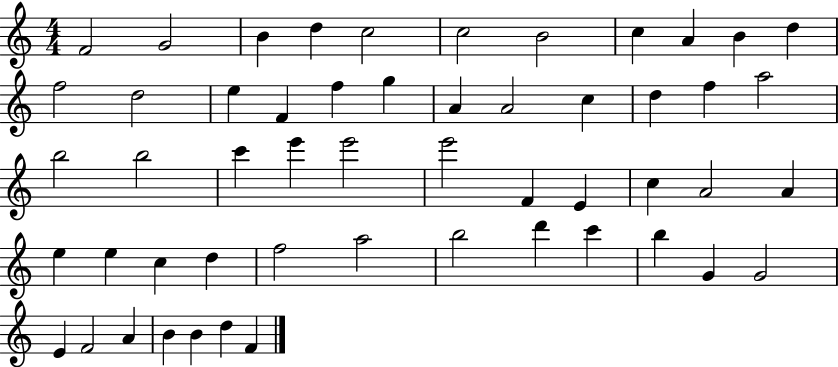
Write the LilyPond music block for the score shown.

{
  \clef treble
  \numericTimeSignature
  \time 4/4
  \key c \major
  f'2 g'2 | b'4 d''4 c''2 | c''2 b'2 | c''4 a'4 b'4 d''4 | \break f''2 d''2 | e''4 f'4 f''4 g''4 | a'4 a'2 c''4 | d''4 f''4 a''2 | \break b''2 b''2 | c'''4 e'''4 e'''2 | e'''2 f'4 e'4 | c''4 a'2 a'4 | \break e''4 e''4 c''4 d''4 | f''2 a''2 | b''2 d'''4 c'''4 | b''4 g'4 g'2 | \break e'4 f'2 a'4 | b'4 b'4 d''4 f'4 | \bar "|."
}